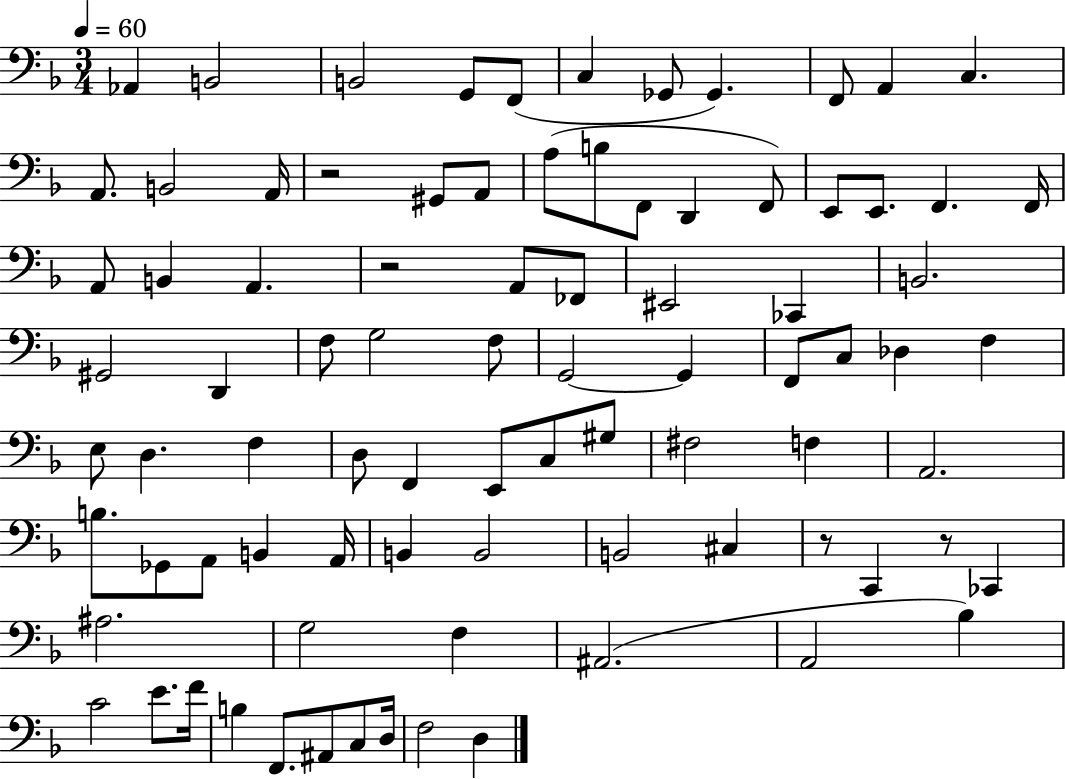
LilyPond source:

{
  \clef bass
  \numericTimeSignature
  \time 3/4
  \key f \major
  \tempo 4 = 60
  aes,4 b,2 | b,2 g,8 f,8( | c4 ges,8 ges,4.) | f,8 a,4 c4. | \break a,8. b,2 a,16 | r2 gis,8 a,8 | a8( b8 f,8 d,4 f,8) | e,8 e,8. f,4. f,16 | \break a,8 b,4 a,4. | r2 a,8 fes,8 | eis,2 ces,4 | b,2. | \break gis,2 d,4 | f8 g2 f8 | g,2~ g,4 | f,8 c8 des4 f4 | \break e8 d4. f4 | d8 f,4 e,8 c8 gis8 | fis2 f4 | a,2. | \break b8. ges,8 a,8 b,4 a,16 | b,4 b,2 | b,2 cis4 | r8 c,4 r8 ces,4 | \break ais2. | g2 f4 | ais,2.( | a,2 bes4) | \break c'2 e'8. f'16 | b4 f,8. ais,8 c8 d16 | f2 d4 | \bar "|."
}